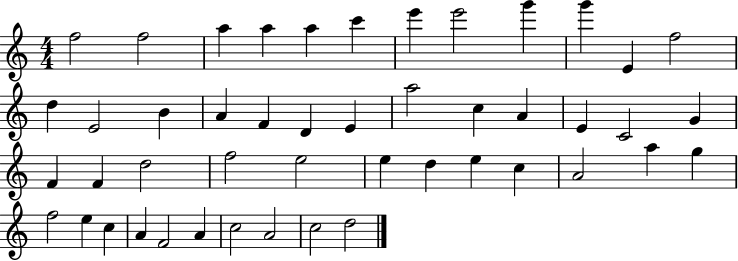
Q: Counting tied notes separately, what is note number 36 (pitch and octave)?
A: A5